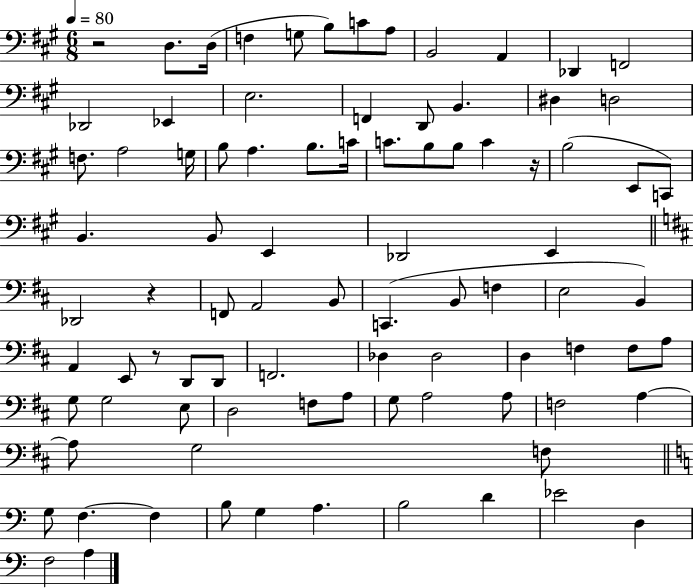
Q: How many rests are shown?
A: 4